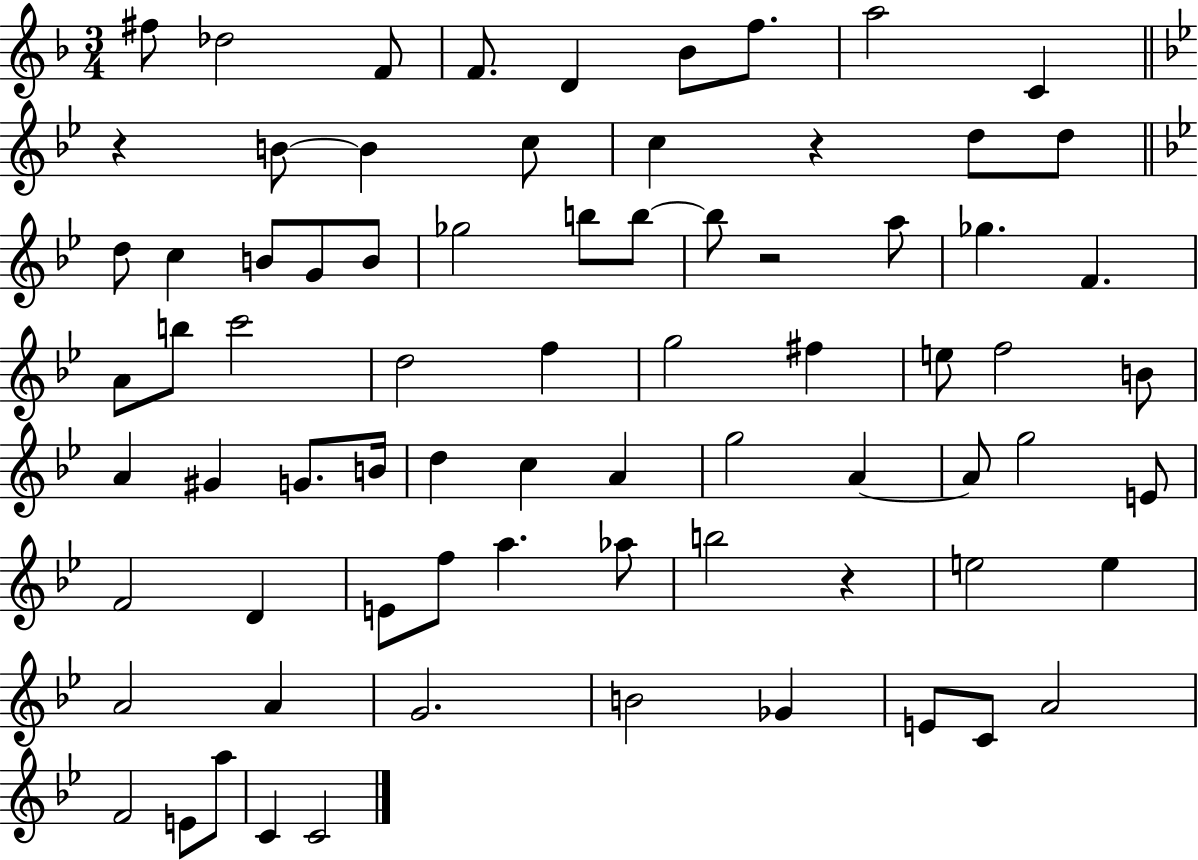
X:1
T:
M:3/4
L:1/8
K:F
^f _d4 =F | F3/2 D2 B f3/2 | a4 C2 ||
K:Bb
z2 =B- =B2 c | c2 z2 d d ||
K:Gm
d c2 =B G =B | _g4 =b =b- | =b z4 a | _g3 F3 |
A =b c'4 | d4 f2 | g4 ^f2 | =e f4 =B |
A2 ^G2 =G3/2 =B/2 | d2 c2 A2 | g4 A2- | A g4 =E |
F4 D2 | =E f a3 _a | =b4 z2 | =e4 =e2 |
A4 A2 | G6 | =B4 _G2 | =E C A4 |
F4 =E a | C2 C4 |]